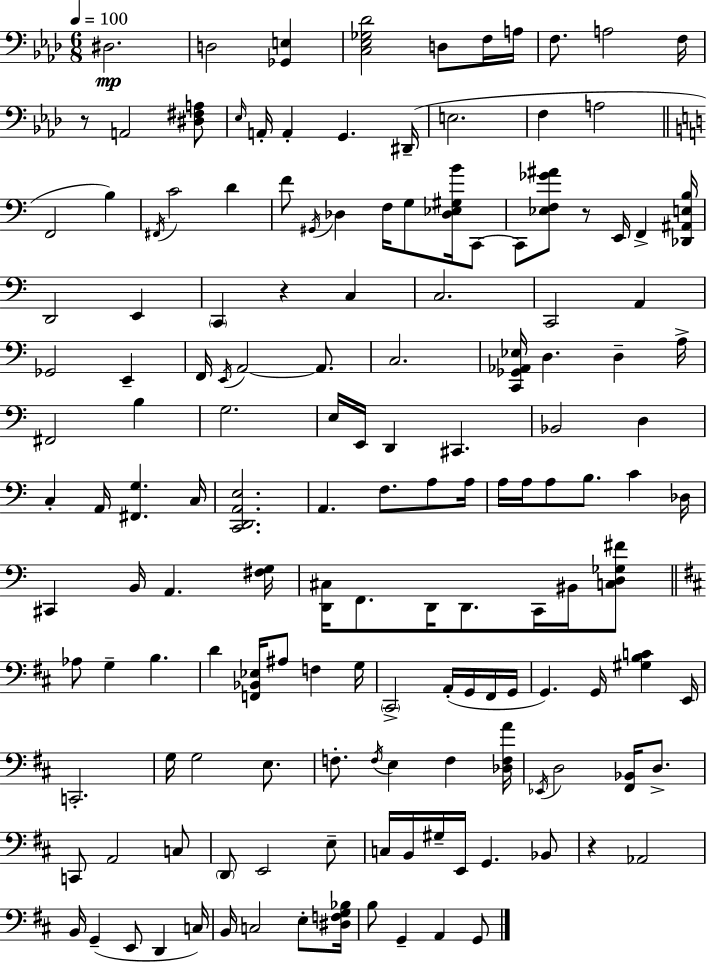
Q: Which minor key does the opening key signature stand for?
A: F minor